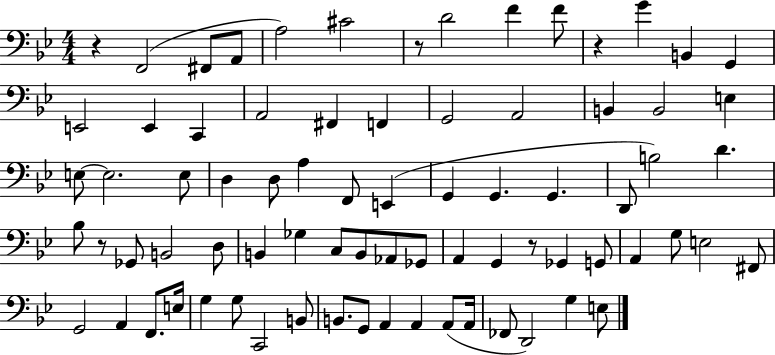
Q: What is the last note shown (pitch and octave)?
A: E3